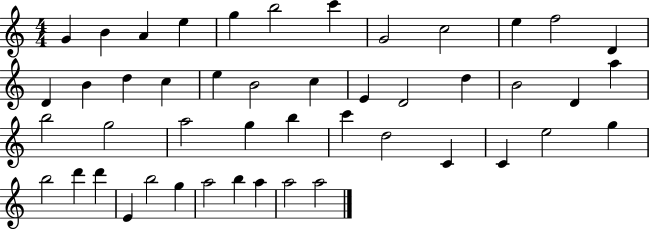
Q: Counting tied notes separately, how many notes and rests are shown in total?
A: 47